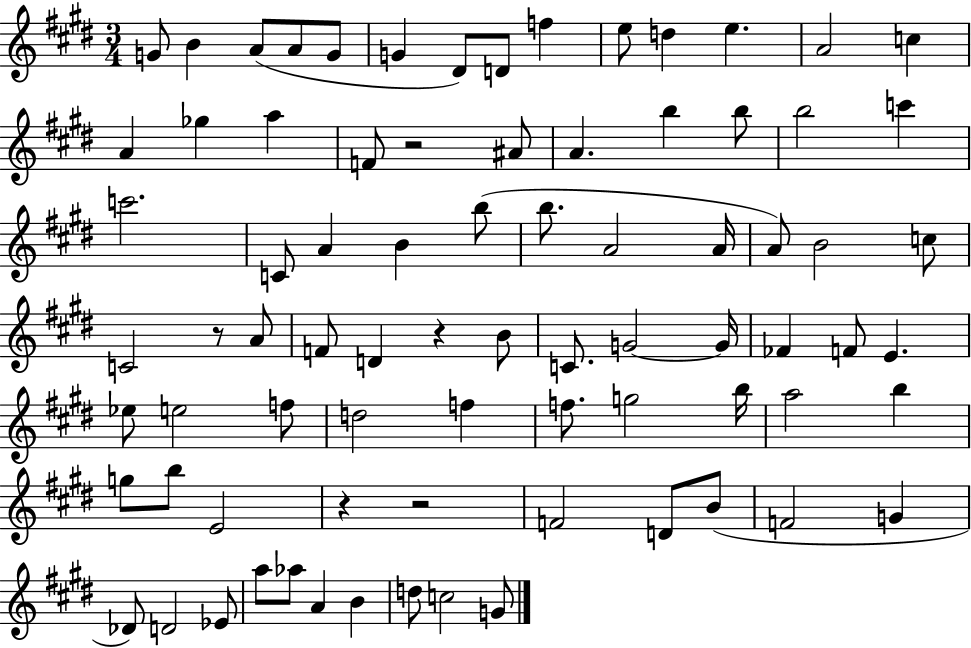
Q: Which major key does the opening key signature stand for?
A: E major